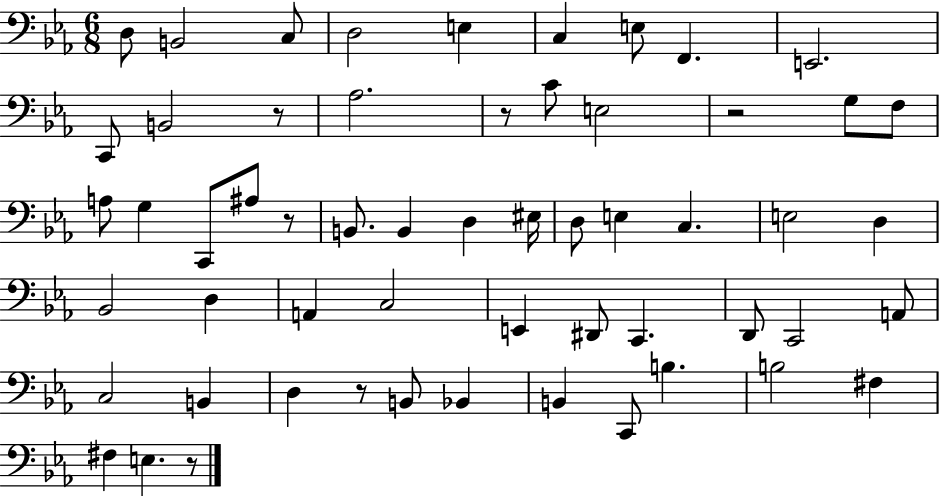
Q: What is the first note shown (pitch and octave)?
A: D3